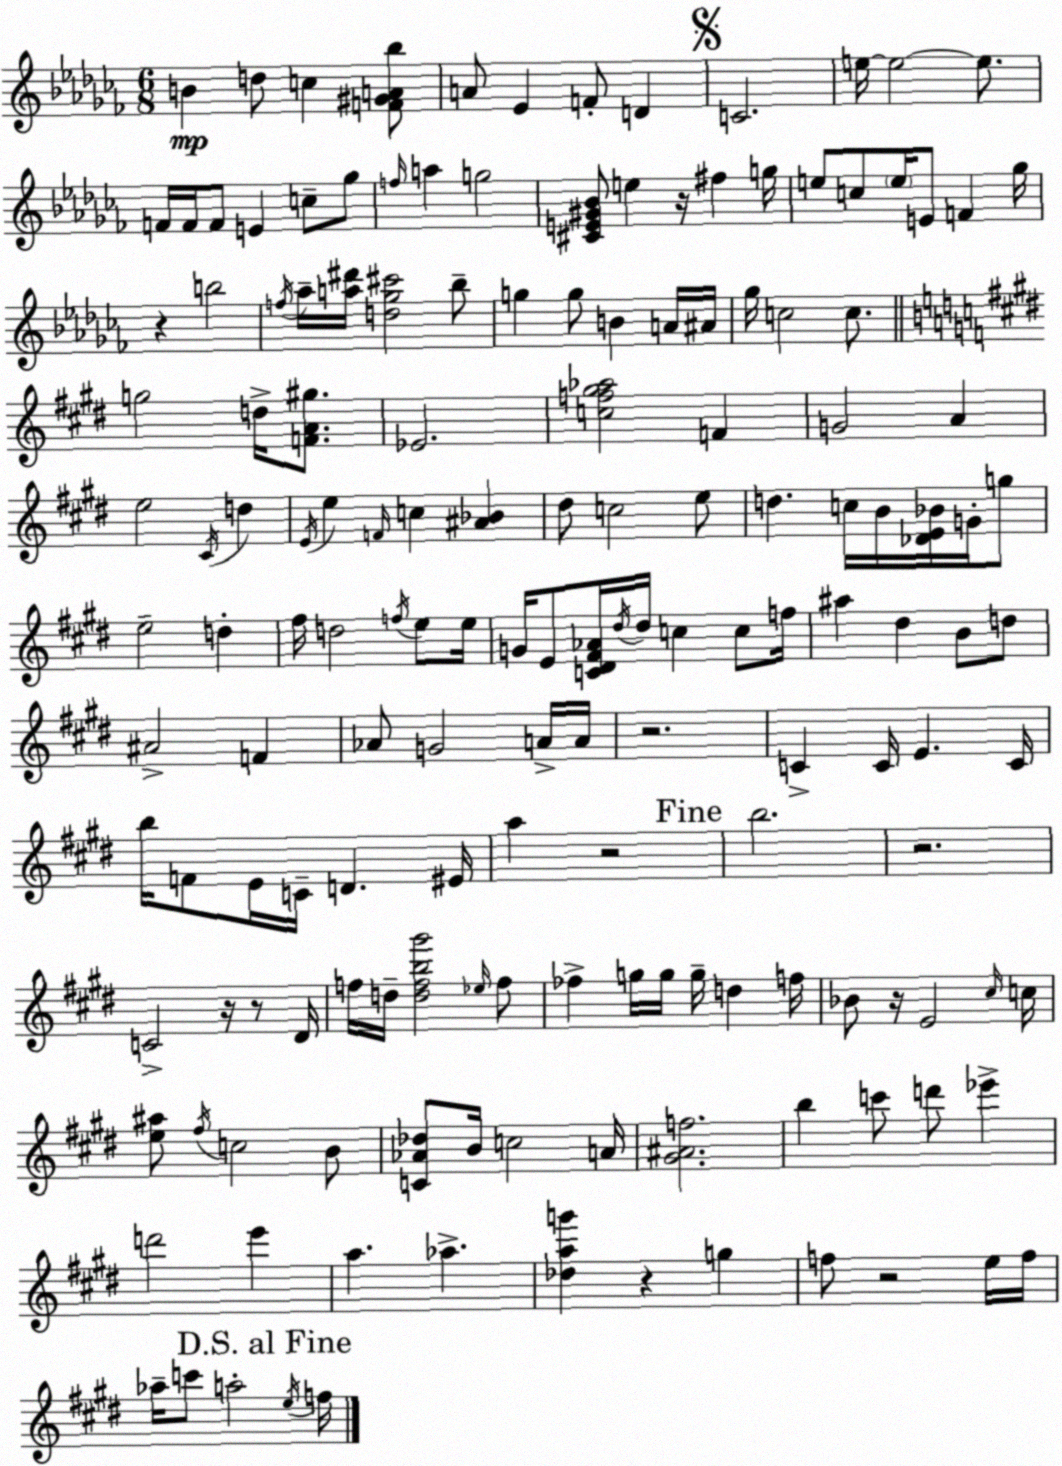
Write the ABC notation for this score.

X:1
T:
M:6/8
L:1/8
K:Abm
!mp!=B2 =d =c2 [=F^G=A_b] | =A E2 .=F =D2 !segno!| =C6 | =e/2- =e4- =e3/2 |
=F/2 =F/2 =F =E2 !tenuto!=c g | {=f/2} =a2 =g4 | [^C=E^GB] =e2 z/2 ^f2 =g/2 | =e =c =e/2 =E =F2 g/2 |
z2 =b4 | {/=f/2} !tenuto!a/2 [=a^d']/2 [=dg^c']4 !tenuto!b | =g2 =g =B2 =A/2 ^A/2 | g/2 =c4 =c3/2 ||
K:E
=g4 !accent!=d/2 [=FA^g]3/2 | _E6 | [=c=fg_a]4 =F2 | =G4 A2 |
e4 {/C/2} =d2 | {/E/2} e2 {=F/2} =c2 [^A_B]2 | d =c4 e | =d3 =c/2 B/2 [_DE_B]/2 .=G/2 =g |
!tenuto!e4 .=d2 | f/2 =d4 {/=f/2} e e/2 | =G/2 E [=CDF_A]/2 {/d/2} d/2 =c2 =c =f/2 | ^a2 d2 B =d |
!accent!^A4 =F2 | _A =G4 !accent!=A/2 =A/2 | z6 | !accent!=C2 =C/2 E3 =C/2 |
b/2 =F E/2 !tenuto!=C/2 =D3 ^E/2 | a2 z4 "^Fine"| b6 | z6 |
!accent!=C4 z/2 z D/2 | =f/2 !tenuto!=d/2 [=d=fbg']4 {_e/2} =f | !accent!_f2 =g/2 =g/2 !tenuto!=g/2 =d2 =f/2 | _B z/2 E4 {c/2} =c/2 |
[e^a] {/f/2} =c4 B | [=C_A_d] B/2 =c4 =A/2 | [G^A=f]6 | b2 =c' =d' !accent!_e'2 |
=d'4 e'2 | a3 !accent!_a3 | [_da=g']2 z2 =g2 | =f z4 e/2 =f/2 |
!tenuto!_a/2 =c' .=a4 {/e/2} =f/2 "^D.S. al Fine"|]